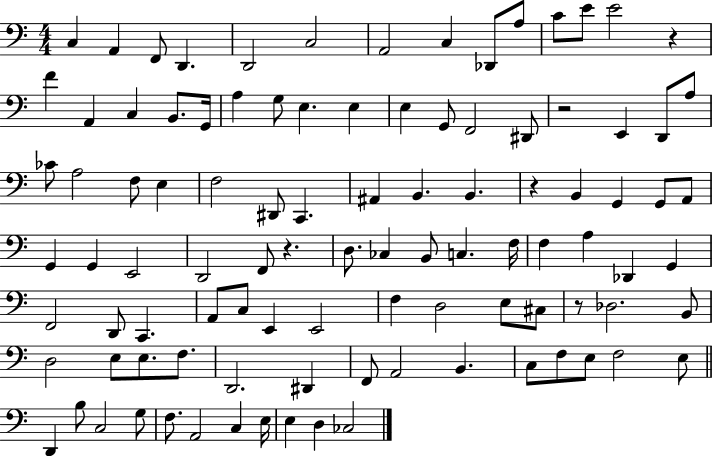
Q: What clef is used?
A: bass